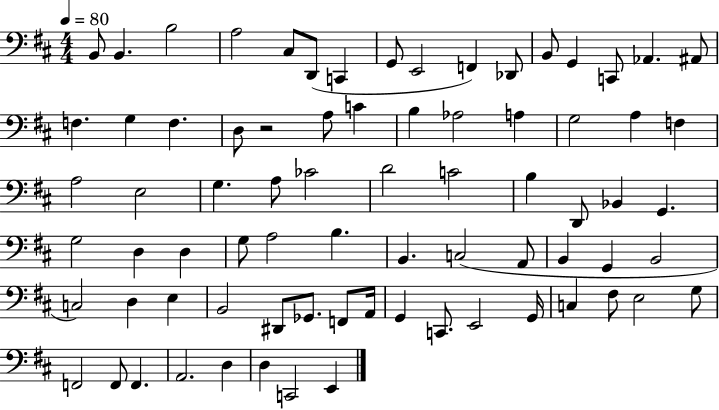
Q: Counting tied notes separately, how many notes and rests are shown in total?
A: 76